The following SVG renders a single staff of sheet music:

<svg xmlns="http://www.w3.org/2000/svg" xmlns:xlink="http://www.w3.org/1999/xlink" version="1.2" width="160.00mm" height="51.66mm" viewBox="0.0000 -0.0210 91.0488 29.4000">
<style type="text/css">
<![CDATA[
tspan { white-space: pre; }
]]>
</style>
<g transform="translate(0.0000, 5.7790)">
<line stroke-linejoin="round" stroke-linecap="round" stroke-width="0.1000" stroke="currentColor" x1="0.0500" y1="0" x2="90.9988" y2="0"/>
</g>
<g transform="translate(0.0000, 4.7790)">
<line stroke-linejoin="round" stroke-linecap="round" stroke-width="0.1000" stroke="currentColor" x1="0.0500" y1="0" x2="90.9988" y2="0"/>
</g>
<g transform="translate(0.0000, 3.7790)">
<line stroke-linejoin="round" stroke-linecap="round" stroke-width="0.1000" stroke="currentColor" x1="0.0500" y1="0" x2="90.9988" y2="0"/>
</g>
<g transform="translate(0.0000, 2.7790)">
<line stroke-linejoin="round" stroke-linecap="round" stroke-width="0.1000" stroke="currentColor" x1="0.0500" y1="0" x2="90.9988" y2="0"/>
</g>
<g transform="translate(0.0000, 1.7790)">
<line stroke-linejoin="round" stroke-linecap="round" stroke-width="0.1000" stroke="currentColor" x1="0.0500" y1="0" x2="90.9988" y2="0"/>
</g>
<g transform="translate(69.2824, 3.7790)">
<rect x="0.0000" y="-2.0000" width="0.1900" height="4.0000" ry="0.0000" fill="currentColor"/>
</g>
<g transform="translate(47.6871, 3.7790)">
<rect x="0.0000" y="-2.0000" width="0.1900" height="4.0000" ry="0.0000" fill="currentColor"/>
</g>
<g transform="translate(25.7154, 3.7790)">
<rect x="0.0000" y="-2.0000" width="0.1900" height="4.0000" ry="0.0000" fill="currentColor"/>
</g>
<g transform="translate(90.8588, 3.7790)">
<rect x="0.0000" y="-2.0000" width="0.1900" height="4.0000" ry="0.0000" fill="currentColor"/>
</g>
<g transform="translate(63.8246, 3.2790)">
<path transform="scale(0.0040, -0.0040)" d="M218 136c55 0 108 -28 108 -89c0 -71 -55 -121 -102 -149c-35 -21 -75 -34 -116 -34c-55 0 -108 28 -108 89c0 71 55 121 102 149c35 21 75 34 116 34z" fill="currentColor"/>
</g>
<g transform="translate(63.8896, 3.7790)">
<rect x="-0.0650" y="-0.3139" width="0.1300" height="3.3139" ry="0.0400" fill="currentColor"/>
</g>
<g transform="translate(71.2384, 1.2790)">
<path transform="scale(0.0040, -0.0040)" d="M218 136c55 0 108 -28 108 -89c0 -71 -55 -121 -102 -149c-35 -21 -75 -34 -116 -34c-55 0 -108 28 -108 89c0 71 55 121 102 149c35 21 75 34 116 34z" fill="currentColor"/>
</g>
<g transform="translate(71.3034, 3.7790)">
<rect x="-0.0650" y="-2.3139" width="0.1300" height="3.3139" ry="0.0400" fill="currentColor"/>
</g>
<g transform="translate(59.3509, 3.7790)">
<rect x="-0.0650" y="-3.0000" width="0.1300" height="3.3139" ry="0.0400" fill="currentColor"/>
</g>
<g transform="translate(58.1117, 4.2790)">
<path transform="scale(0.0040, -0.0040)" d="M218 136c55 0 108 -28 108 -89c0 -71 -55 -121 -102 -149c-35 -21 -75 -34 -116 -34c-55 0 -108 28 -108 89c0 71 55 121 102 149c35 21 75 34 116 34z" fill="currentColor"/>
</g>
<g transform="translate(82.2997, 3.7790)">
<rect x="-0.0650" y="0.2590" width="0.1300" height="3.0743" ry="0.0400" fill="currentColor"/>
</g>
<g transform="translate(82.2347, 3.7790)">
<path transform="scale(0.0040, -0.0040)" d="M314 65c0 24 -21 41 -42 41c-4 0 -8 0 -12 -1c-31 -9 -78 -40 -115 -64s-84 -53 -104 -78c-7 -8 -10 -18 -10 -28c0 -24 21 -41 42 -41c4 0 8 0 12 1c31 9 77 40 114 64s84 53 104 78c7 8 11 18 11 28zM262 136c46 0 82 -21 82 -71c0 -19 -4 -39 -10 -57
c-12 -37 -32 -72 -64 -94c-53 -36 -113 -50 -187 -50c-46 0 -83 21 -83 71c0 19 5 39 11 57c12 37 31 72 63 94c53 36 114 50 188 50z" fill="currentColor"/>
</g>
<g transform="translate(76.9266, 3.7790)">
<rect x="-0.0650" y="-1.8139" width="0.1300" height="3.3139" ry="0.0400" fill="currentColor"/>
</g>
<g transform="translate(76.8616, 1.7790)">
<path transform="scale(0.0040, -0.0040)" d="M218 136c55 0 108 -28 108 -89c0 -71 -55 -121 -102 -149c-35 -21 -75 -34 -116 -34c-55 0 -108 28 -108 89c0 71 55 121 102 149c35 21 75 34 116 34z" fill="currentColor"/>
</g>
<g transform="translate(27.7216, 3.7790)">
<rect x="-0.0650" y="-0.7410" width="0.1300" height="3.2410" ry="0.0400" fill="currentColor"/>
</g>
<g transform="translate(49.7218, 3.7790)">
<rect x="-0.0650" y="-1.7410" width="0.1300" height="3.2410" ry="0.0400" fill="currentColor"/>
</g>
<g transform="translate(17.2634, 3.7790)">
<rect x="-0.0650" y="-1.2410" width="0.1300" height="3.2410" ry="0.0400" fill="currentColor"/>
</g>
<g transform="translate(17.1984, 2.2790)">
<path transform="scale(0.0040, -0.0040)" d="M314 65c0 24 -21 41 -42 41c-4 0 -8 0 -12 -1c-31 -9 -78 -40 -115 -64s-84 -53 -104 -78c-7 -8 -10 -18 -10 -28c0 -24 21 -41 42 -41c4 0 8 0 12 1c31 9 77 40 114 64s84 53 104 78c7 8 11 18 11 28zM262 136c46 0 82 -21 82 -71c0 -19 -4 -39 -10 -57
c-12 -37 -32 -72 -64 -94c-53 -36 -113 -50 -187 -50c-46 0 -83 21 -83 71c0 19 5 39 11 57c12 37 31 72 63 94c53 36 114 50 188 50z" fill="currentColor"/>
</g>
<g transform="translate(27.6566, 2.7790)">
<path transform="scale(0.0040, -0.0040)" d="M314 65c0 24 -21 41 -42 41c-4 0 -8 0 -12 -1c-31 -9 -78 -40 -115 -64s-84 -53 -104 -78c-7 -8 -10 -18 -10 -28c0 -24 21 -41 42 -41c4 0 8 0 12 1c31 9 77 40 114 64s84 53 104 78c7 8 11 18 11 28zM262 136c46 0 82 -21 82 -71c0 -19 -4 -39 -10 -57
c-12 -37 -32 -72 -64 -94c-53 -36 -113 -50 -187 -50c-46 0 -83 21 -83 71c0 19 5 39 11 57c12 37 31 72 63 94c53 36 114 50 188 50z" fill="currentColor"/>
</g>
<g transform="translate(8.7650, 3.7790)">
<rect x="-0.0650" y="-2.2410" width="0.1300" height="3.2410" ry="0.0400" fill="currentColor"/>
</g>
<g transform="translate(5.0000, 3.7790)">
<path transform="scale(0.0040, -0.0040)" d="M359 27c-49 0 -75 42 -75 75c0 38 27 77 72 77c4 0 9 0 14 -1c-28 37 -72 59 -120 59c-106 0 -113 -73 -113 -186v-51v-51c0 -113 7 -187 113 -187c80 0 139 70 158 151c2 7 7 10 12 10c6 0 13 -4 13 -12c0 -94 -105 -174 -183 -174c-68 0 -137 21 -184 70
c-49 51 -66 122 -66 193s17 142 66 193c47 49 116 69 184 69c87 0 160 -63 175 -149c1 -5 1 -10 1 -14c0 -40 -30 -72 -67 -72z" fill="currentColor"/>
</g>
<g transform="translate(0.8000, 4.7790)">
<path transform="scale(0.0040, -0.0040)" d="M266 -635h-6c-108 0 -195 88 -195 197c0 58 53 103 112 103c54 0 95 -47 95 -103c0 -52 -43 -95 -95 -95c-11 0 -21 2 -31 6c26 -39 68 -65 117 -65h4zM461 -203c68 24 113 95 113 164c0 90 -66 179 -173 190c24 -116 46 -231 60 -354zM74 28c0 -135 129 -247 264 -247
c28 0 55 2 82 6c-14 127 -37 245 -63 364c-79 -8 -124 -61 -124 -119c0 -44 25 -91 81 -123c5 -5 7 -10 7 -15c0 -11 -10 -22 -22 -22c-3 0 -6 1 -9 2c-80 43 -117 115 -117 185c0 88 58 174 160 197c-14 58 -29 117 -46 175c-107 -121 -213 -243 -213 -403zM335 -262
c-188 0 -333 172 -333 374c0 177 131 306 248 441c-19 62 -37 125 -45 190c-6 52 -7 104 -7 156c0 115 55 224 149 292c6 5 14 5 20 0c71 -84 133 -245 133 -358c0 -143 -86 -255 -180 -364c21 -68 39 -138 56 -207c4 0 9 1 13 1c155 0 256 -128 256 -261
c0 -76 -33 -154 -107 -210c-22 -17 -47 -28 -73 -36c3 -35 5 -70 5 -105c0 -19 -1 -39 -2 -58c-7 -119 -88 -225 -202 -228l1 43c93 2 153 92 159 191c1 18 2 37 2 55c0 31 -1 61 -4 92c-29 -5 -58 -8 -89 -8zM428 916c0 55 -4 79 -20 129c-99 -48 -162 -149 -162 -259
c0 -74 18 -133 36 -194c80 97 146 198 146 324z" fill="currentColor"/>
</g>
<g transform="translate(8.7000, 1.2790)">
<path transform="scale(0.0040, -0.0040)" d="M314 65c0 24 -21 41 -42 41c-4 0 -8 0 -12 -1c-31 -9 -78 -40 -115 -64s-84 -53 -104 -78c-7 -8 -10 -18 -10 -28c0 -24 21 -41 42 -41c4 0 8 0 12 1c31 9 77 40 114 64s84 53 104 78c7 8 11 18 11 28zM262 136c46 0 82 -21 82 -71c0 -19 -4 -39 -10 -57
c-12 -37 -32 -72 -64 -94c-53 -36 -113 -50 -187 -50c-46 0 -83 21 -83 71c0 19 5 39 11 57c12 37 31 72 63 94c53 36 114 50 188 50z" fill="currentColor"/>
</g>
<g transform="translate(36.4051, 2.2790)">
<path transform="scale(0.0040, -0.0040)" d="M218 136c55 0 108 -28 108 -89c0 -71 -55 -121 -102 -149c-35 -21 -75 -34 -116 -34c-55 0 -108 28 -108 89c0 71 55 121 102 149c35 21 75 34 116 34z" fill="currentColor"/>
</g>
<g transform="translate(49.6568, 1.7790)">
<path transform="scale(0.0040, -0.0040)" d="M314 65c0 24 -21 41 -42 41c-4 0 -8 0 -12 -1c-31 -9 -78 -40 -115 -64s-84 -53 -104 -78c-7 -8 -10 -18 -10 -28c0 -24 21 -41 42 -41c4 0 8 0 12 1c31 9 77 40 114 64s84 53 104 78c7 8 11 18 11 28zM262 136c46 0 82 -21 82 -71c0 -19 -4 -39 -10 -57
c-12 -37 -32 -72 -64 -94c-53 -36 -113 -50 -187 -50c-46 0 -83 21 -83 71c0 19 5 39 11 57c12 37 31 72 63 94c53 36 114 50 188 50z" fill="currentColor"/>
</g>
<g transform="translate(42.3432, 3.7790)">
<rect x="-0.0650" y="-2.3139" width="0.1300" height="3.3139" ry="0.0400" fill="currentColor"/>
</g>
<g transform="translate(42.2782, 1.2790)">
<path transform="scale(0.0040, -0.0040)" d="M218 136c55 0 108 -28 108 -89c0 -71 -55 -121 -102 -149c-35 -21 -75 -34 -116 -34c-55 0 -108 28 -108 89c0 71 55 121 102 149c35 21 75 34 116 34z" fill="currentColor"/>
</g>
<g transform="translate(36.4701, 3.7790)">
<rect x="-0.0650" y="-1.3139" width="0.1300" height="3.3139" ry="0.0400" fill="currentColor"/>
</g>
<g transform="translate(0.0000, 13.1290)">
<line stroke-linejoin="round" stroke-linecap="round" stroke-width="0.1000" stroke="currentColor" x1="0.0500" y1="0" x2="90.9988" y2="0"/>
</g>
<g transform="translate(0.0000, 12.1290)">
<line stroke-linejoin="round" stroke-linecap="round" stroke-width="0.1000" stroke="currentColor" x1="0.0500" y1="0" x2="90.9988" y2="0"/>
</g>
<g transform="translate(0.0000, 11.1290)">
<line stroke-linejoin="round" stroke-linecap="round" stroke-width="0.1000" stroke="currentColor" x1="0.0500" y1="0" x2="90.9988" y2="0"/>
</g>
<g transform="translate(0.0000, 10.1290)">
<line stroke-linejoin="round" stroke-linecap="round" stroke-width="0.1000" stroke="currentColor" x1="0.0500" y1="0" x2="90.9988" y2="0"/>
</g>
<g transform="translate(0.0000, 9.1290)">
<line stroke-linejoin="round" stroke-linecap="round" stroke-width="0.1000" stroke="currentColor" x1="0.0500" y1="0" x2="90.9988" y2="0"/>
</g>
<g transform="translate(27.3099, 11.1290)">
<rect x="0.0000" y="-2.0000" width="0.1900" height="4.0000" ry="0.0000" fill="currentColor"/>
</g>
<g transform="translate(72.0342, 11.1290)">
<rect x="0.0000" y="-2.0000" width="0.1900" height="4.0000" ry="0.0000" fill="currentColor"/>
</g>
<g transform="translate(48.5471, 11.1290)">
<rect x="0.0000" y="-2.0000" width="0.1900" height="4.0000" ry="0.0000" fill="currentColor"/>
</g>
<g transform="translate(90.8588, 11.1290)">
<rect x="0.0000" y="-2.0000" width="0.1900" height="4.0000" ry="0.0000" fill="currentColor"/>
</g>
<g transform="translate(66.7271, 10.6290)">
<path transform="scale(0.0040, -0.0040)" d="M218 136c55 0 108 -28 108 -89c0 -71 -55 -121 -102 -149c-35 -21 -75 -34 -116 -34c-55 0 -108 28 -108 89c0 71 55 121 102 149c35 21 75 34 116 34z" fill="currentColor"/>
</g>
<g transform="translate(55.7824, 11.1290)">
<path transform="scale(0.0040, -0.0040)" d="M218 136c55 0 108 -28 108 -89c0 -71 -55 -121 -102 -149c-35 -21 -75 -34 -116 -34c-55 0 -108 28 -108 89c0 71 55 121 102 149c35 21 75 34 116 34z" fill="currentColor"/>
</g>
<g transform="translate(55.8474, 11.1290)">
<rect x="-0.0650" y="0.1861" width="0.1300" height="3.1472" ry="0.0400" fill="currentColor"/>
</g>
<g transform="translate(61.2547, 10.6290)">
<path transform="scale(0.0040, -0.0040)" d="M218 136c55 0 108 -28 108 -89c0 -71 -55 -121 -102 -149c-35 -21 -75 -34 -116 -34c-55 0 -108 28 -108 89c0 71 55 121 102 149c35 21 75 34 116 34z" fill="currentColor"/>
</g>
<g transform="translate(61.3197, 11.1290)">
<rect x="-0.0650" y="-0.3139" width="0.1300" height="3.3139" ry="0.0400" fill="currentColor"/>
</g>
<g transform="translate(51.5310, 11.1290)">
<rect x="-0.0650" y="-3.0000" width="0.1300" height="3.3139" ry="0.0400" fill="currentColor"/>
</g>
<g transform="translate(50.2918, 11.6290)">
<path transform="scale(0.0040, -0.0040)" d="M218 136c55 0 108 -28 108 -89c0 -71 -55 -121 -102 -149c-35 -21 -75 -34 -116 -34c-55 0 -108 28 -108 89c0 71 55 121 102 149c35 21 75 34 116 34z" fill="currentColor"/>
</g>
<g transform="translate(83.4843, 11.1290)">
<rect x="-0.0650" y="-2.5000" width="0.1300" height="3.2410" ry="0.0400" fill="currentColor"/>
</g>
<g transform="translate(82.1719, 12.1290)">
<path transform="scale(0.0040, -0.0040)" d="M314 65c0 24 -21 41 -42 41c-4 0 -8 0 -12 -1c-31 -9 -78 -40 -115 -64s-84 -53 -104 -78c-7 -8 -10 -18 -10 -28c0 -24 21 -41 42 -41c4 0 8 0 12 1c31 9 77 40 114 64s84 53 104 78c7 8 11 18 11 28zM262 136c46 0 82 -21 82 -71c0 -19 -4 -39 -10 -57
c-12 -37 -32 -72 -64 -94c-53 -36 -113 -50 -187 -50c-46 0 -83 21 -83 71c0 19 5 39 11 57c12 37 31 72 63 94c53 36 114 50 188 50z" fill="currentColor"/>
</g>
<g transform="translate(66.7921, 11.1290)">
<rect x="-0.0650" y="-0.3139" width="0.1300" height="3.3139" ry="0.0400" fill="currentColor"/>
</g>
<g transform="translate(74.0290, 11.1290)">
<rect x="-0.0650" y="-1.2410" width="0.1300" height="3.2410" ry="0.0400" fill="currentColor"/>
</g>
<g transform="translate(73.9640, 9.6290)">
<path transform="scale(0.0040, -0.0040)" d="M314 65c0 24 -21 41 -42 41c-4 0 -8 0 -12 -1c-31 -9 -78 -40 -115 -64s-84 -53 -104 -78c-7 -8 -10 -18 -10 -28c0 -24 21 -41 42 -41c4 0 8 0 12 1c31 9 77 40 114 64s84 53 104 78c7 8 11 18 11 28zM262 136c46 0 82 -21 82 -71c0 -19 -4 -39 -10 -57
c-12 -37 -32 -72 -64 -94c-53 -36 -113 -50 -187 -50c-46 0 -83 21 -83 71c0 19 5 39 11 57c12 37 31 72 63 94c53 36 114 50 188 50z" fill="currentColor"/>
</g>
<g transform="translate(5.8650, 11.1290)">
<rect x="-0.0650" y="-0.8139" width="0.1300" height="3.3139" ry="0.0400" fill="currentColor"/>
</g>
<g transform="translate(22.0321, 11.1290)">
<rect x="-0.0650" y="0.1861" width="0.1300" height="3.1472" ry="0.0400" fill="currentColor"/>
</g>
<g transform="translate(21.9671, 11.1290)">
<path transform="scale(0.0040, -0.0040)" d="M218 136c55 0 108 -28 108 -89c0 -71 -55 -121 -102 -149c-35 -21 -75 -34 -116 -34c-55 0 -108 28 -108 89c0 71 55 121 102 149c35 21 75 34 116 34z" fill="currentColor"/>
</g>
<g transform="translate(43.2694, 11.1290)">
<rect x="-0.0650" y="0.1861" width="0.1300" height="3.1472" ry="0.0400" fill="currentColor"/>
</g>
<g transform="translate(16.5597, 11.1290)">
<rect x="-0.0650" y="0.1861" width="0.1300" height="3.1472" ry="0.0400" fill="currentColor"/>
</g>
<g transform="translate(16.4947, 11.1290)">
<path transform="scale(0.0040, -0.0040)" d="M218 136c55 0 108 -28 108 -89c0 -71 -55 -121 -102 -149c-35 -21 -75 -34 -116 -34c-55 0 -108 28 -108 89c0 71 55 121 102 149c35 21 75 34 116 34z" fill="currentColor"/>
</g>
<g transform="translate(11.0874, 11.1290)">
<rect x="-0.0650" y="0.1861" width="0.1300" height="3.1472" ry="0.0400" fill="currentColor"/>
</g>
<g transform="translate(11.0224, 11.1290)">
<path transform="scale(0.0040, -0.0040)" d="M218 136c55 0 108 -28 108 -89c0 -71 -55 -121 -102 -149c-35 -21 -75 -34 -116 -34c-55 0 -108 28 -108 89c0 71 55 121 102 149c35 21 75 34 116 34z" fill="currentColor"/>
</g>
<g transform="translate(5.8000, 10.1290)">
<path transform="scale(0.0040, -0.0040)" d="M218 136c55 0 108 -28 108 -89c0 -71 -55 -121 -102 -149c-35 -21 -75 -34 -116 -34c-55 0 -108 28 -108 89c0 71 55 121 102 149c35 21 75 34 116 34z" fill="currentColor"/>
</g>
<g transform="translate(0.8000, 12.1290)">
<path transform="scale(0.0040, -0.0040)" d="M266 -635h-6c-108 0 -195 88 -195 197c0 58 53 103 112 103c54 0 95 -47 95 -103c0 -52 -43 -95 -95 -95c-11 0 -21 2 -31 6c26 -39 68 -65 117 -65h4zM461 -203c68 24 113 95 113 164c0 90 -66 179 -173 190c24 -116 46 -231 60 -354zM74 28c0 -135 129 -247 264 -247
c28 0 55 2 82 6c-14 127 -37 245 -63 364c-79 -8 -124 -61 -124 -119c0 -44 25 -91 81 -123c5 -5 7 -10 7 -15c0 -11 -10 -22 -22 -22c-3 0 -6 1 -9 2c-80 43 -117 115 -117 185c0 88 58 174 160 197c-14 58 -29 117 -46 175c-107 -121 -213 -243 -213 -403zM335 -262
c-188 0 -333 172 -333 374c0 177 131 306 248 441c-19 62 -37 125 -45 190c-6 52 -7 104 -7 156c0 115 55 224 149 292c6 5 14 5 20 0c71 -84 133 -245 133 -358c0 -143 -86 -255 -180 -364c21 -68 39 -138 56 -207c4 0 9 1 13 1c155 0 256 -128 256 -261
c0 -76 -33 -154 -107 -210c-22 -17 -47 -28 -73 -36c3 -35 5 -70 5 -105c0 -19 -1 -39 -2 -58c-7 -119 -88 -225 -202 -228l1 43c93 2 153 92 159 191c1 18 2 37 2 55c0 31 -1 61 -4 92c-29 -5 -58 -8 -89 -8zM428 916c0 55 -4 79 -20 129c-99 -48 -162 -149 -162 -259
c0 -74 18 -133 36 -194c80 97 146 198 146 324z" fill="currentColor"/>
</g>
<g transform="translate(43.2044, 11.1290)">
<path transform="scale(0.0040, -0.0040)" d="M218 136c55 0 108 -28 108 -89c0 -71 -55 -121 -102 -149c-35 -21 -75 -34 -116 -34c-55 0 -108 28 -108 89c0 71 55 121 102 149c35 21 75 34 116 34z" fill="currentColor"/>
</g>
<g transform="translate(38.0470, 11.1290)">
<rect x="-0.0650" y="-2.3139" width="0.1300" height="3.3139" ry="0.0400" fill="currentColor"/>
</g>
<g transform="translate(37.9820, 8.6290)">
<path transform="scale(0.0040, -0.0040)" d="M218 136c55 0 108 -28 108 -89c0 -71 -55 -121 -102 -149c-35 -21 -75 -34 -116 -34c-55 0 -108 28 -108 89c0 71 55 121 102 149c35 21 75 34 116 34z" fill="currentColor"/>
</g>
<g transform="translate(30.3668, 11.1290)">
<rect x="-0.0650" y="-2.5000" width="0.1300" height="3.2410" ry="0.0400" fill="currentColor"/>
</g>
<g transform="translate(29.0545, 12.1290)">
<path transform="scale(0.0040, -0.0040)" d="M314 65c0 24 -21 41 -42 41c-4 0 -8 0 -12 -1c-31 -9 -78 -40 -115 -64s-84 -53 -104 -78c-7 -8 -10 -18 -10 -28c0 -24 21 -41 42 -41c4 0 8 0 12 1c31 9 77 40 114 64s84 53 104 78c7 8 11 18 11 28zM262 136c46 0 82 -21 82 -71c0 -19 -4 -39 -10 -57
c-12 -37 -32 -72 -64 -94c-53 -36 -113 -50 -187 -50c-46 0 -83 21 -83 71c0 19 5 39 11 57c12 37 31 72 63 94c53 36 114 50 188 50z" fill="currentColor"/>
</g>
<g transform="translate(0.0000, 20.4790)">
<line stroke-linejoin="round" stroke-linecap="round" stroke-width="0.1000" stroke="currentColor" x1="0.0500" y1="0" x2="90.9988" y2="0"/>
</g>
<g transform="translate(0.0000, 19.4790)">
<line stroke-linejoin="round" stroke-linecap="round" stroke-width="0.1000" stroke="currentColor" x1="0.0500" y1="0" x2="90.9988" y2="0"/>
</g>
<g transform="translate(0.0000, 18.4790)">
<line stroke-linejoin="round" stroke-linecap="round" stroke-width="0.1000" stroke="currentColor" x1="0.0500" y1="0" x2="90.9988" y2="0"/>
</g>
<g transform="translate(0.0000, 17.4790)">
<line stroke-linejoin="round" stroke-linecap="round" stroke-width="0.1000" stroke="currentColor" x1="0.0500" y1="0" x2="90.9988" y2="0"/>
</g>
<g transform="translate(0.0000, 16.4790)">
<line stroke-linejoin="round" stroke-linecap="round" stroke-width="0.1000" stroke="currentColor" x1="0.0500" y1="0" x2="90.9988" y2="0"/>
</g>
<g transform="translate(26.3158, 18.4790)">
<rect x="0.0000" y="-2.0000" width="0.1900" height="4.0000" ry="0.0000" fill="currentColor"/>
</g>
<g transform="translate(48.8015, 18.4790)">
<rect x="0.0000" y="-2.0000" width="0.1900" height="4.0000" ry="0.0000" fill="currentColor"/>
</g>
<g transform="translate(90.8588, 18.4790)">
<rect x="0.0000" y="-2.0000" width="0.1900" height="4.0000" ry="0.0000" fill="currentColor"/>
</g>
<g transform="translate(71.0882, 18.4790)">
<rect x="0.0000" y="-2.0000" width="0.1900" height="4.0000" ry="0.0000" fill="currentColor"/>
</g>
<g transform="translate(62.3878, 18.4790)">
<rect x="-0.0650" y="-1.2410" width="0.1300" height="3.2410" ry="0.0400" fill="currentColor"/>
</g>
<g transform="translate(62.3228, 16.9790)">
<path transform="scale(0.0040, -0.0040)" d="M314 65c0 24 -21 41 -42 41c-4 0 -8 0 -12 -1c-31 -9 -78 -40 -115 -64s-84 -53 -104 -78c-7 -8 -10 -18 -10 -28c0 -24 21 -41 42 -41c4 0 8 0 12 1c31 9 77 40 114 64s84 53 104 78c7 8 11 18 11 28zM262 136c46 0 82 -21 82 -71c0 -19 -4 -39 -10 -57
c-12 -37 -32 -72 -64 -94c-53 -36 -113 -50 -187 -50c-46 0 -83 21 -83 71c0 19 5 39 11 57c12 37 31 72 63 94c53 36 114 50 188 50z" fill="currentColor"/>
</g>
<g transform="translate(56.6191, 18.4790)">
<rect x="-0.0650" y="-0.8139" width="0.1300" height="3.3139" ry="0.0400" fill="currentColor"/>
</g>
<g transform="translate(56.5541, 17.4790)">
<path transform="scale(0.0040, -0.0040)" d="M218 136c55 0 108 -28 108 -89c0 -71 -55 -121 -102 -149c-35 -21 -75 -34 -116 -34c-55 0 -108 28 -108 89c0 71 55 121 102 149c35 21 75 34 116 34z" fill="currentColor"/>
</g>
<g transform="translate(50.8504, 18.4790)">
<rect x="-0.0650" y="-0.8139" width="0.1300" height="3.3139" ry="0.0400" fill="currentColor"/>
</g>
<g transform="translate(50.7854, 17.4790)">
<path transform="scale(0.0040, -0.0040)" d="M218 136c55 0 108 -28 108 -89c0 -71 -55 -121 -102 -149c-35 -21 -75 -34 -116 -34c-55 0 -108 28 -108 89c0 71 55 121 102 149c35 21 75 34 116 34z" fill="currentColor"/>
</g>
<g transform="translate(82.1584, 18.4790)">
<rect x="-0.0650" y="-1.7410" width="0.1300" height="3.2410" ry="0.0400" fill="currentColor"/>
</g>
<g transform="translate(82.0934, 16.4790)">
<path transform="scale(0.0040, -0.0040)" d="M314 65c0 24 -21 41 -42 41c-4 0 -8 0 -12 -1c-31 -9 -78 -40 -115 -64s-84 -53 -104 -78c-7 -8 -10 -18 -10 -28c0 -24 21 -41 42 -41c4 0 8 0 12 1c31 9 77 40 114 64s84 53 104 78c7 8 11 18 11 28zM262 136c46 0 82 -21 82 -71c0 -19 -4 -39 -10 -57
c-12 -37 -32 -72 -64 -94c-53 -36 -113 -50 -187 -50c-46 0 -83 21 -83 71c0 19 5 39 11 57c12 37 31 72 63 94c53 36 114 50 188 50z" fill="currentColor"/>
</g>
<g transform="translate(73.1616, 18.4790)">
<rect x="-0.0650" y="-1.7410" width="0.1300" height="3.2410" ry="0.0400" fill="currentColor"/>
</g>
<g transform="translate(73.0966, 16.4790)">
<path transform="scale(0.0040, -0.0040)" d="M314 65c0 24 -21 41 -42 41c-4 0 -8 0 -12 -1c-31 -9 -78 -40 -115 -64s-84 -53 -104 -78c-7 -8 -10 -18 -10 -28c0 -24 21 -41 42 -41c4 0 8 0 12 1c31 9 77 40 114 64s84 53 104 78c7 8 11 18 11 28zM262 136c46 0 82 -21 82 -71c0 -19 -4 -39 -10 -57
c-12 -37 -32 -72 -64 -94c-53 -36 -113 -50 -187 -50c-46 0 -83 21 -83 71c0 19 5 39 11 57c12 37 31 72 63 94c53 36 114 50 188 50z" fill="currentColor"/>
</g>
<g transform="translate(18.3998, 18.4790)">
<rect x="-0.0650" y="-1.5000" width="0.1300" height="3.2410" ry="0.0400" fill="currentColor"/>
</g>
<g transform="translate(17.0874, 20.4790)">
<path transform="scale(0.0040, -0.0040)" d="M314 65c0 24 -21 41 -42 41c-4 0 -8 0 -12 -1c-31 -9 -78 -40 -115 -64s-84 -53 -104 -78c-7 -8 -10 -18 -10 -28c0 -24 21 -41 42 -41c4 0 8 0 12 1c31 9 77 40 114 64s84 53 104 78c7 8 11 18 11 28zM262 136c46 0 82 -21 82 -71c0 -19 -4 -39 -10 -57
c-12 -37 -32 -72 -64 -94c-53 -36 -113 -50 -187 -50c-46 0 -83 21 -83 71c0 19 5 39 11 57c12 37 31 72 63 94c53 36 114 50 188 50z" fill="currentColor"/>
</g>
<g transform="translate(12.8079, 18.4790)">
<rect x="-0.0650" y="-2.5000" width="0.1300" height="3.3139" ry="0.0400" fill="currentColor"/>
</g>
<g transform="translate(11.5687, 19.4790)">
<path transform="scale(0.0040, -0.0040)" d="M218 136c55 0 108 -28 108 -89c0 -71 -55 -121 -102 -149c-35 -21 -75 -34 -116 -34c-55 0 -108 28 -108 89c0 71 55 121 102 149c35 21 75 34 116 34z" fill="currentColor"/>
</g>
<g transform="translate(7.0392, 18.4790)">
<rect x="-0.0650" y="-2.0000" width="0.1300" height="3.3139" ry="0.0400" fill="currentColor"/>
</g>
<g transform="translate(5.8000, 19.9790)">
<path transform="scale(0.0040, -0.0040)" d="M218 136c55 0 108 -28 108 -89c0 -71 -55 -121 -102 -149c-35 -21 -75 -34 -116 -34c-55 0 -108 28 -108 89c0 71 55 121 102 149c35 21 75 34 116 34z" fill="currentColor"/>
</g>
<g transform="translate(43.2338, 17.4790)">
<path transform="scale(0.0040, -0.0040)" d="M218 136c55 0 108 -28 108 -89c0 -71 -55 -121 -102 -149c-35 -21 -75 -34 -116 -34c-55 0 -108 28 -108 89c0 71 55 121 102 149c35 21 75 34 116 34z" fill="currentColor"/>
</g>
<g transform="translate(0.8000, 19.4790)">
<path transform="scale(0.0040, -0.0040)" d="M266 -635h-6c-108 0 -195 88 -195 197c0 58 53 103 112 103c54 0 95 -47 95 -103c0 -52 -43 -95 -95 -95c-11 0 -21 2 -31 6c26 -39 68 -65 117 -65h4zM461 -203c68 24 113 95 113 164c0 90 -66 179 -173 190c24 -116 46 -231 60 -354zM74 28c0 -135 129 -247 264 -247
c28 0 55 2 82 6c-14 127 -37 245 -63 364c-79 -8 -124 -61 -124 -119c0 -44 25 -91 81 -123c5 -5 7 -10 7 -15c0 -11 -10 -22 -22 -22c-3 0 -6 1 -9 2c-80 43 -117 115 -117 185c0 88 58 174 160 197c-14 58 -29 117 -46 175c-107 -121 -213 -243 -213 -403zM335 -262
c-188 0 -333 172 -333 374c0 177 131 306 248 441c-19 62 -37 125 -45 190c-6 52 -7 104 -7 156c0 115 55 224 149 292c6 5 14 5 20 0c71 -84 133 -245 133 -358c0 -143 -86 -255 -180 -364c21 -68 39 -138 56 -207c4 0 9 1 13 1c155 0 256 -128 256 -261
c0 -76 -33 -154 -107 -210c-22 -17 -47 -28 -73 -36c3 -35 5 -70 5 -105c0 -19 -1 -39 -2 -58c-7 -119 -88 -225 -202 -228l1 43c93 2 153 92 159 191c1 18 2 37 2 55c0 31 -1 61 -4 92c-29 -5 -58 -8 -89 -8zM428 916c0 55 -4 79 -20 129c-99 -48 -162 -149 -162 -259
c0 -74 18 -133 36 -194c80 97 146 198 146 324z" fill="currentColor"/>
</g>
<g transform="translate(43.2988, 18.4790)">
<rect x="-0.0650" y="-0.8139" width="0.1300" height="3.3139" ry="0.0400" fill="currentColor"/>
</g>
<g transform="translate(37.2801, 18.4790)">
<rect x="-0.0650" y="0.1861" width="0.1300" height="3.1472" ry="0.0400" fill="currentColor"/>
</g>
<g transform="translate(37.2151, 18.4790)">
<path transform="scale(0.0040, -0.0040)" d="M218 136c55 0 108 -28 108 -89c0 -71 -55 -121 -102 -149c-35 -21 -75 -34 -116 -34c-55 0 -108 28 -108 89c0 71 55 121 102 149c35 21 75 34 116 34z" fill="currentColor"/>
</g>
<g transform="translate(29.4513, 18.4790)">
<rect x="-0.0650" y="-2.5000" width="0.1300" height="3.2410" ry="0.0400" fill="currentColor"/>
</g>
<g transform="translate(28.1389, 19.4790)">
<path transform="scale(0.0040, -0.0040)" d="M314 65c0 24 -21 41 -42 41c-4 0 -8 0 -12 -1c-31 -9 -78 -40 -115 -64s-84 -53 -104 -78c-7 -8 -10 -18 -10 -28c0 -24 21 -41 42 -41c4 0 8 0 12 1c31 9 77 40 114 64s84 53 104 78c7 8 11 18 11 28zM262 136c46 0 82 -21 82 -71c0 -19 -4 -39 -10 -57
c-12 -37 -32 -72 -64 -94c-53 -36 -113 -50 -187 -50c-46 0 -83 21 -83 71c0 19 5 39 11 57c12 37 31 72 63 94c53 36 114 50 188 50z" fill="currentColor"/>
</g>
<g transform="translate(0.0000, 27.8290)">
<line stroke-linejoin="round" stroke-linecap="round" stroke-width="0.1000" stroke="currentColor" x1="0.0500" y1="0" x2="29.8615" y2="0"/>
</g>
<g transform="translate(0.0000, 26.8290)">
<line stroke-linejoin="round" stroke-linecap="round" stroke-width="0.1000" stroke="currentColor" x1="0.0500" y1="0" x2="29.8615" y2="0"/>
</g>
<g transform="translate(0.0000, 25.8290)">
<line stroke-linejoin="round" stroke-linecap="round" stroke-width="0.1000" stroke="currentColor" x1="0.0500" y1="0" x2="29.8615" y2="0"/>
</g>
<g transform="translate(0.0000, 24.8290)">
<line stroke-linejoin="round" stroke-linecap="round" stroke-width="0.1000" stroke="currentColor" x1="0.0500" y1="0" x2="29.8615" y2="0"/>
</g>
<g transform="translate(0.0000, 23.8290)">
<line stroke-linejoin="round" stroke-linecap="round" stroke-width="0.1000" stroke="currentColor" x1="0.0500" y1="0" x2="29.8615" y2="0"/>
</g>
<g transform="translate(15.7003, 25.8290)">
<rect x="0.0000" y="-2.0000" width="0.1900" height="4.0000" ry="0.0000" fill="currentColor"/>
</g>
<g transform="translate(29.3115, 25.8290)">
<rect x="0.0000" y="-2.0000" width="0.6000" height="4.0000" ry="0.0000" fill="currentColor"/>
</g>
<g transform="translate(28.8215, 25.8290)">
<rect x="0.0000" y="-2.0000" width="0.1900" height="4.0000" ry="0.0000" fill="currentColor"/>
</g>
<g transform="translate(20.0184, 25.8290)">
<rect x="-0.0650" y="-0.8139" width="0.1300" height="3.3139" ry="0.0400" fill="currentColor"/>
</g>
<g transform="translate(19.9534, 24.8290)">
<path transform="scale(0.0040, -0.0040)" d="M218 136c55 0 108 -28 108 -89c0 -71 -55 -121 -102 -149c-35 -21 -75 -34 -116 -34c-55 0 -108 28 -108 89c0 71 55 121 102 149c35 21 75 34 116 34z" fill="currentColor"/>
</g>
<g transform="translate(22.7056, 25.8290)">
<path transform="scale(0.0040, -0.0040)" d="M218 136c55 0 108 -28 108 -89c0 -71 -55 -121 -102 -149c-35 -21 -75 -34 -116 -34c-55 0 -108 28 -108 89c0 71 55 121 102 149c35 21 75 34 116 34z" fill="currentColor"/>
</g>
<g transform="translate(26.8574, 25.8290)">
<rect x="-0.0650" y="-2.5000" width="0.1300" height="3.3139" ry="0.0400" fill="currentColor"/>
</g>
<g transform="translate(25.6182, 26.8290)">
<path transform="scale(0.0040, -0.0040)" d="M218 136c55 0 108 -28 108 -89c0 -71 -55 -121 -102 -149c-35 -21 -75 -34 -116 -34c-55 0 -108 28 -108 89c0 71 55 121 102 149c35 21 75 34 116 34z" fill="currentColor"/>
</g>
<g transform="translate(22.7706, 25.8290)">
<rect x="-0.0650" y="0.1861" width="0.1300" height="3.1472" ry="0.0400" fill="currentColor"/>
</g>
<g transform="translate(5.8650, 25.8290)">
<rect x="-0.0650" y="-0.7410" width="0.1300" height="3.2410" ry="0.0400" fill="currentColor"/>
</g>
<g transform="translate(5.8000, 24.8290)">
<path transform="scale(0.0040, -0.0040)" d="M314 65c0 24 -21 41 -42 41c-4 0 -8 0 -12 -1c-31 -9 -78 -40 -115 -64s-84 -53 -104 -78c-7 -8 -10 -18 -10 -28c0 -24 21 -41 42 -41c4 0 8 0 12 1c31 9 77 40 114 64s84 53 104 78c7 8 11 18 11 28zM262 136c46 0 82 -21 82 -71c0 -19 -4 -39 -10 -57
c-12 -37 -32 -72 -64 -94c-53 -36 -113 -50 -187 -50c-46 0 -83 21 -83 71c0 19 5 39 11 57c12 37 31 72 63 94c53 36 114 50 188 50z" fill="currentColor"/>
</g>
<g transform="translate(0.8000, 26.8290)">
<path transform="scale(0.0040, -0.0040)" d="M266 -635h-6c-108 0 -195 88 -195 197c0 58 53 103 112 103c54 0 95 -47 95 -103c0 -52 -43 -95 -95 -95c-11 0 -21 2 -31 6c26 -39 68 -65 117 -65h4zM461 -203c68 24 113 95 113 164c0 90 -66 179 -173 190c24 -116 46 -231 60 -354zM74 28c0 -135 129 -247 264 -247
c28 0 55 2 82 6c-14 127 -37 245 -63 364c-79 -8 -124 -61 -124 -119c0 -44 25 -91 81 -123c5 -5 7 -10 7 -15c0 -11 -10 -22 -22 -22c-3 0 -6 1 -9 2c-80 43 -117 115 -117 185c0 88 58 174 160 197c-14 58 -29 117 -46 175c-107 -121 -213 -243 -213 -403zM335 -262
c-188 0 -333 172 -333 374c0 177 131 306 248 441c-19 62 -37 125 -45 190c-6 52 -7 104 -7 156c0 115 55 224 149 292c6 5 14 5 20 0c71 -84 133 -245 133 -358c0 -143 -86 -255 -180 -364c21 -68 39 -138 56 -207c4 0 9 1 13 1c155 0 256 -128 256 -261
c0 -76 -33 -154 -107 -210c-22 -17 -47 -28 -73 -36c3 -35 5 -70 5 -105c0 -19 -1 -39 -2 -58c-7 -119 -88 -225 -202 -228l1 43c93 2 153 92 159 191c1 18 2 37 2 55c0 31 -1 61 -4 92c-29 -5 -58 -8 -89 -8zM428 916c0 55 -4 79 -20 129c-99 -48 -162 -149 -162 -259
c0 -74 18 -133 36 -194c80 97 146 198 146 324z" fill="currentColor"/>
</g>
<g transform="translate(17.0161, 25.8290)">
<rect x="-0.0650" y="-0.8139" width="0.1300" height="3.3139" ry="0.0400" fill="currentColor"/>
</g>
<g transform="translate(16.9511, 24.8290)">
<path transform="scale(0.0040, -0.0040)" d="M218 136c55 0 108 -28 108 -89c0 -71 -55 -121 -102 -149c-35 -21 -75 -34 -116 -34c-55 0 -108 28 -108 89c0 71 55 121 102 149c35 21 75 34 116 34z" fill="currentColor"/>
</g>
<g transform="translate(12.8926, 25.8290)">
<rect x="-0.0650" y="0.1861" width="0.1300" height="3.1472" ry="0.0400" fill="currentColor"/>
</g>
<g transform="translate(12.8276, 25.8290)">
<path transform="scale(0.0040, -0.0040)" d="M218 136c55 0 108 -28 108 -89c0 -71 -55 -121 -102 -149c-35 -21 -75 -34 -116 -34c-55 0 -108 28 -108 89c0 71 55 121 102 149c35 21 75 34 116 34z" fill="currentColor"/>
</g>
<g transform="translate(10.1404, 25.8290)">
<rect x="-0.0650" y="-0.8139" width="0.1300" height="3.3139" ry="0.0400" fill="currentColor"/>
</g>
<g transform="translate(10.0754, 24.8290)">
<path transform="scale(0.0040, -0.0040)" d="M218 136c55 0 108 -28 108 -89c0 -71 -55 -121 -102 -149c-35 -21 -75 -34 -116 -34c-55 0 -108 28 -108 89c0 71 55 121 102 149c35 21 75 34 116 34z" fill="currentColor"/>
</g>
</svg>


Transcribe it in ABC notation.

X:1
T:
M:C
L:1/8
K:C
g4 e4 | d4 e2 g2 | f4 A2 c2 | g2 f2 B4 |
d2 B2 B2 B2 | G4 g2 B2 | A2 B2 c2 c2 | e4 G4 |
F2 G2 E4 | G4 B2 d2 | d2 d2 e4 | f4 f4 |
d4 d2 B2 | d2 d2 B2 G2 |]